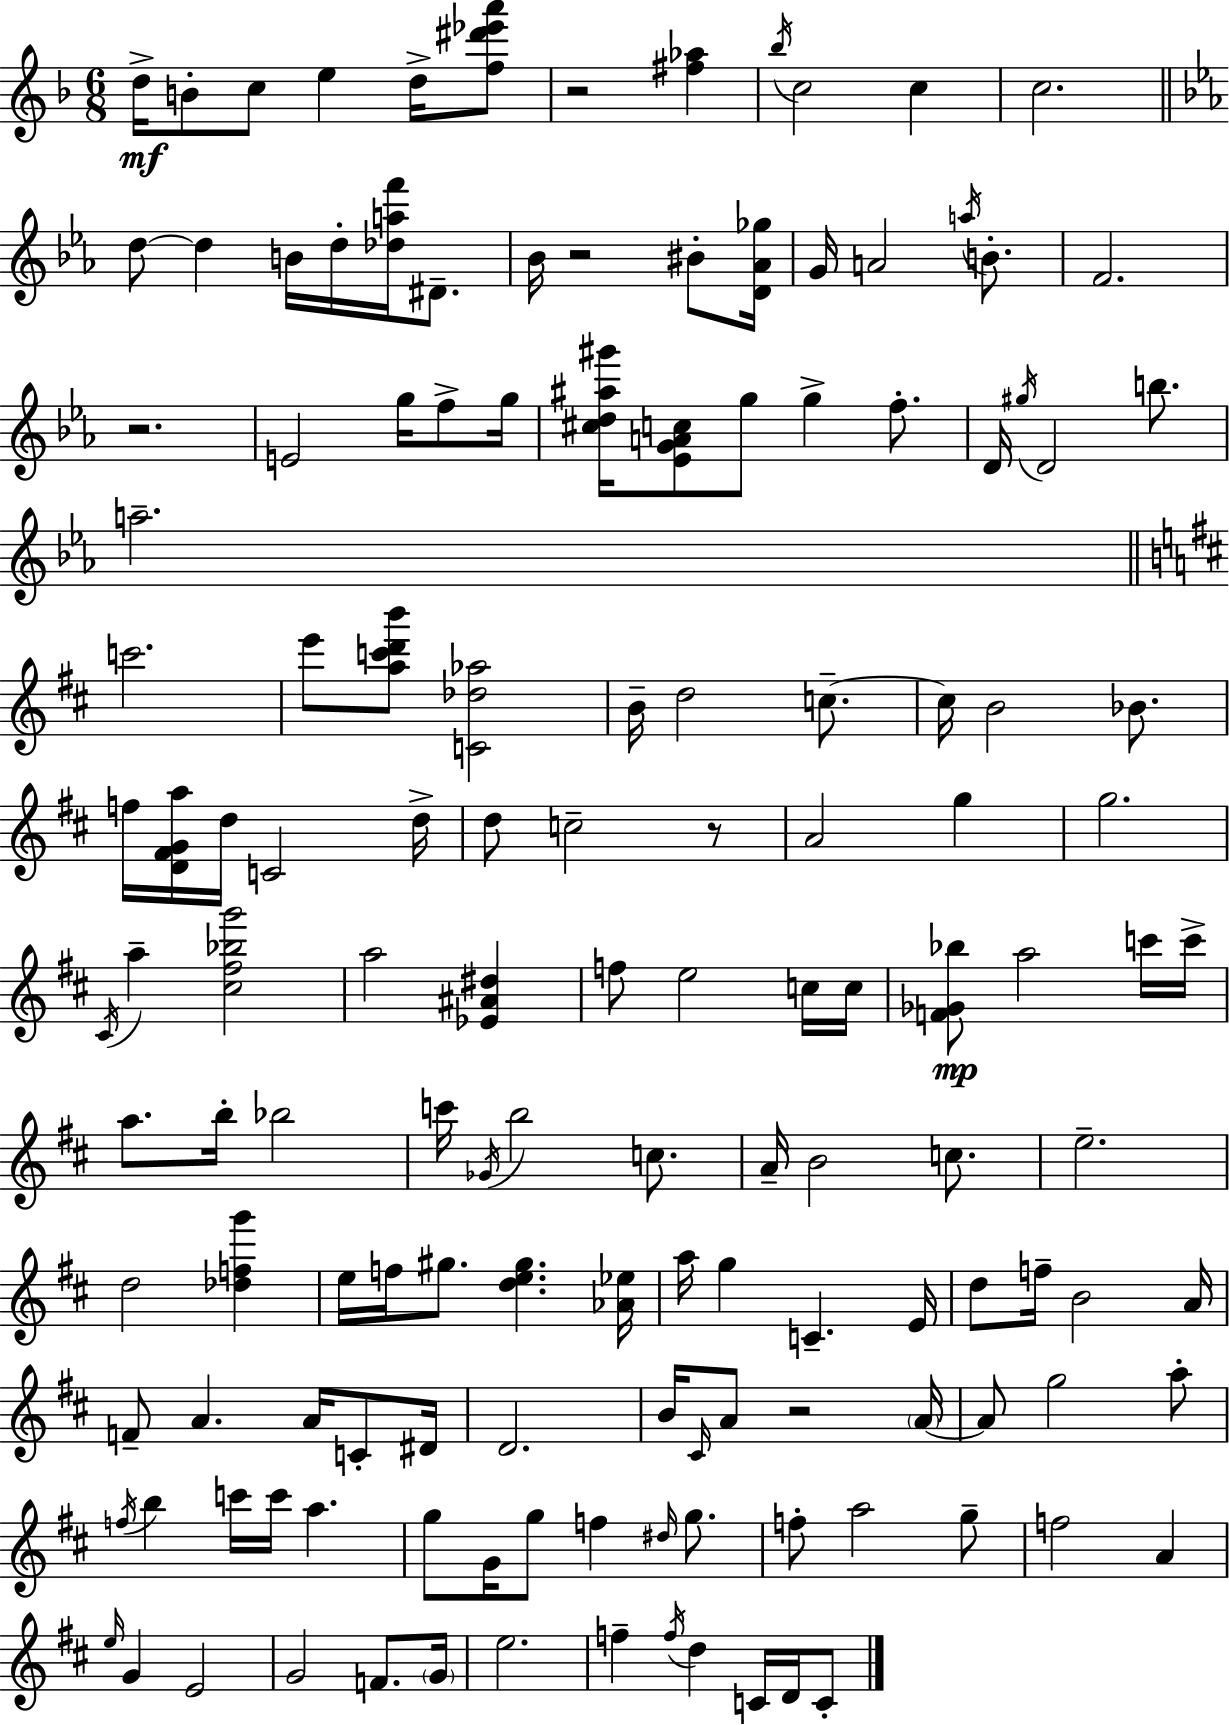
{
  \clef treble
  \numericTimeSignature
  \time 6/8
  \key d \minor
  d''16->\mf b'8-. c''8 e''4 d''16-> <f'' dis''' ees''' a'''>8 | r2 <fis'' aes''>4 | \acciaccatura { bes''16 } c''2 c''4 | c''2. | \break \bar "||" \break \key ees \major d''8~ d''4 b'16 d''16-. <des'' a'' f'''>16 dis'8.-- | bes'16 r2 bis'8-. <d' aes' ges''>16 | g'16 a'2 \acciaccatura { a''16 } b'8.-. | f'2. | \break r2. | e'2 g''16 f''8-> g''16 | <cis'' d'' ais'' gis'''>16 <ees' g' a' c''>8 g''8 g''4-> f''8.-. | d'16 \acciaccatura { gis''16 } d'2 b''8. | \break a''2.-- | \bar "||" \break \key d \major c'''2. | e'''8 <a'' c''' d''' b'''>8 <c' des'' aes''>2 | b'16-- d''2 c''8.--~ | c''16 b'2 bes'8. | \break f''16 <d' fis' g' a''>16 d''16 c'2 d''16-> | d''8 c''2-- r8 | a'2 g''4 | g''2. | \break \acciaccatura { cis'16 } a''4-- <cis'' fis'' bes'' g'''>2 | a''2 <ees' ais' dis''>4 | f''8 e''2 c''16 c''16 | <f' ges' bes''>8\mp a''2 c'''16 c'''16-> | \break a''8. b''16-. bes''2 | c'''16 \acciaccatura { ges'16 } b''2 c''8. | a'16-- b'2 c''8. | e''2.-- | \break d''2 <des'' f'' g'''>4 | e''16 f''16 gis''8. <d'' e'' gis''>4. <aes' ees''>16 | a''16 g''4 c'4.-- e'16 | d''8 f''16-- b'2 a'16 | \break f'8-- a'4. a'16 c'8-. dis'16 | d'2. | b'16 \grace { cis'16 } a'8 r2 \parenthesize a'16~ | a'8 g''2 a''8-. | \break \acciaccatura { f''16 } b''4 c'''16 c'''16 a''4. | g''8 g'16 g''8 f''4 \grace { dis''16 } g''8. | f''8-. a''2 g''8-- | f''2 a'4 | \break \grace { e''16 } g'4 e'2 | g'2 f'8. \parenthesize g'16 | e''2. | f''4-- \acciaccatura { f''16 } d''4 c'16 d'16 c'8-. | \break \bar "|."
}